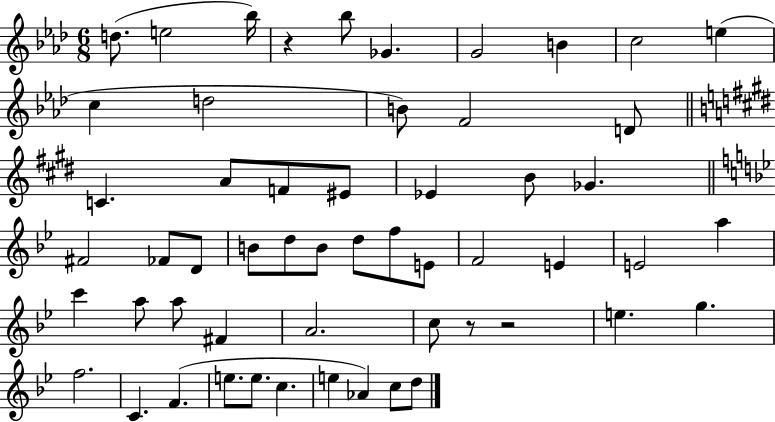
X:1
T:
M:6/8
L:1/8
K:Ab
(=d3/2 =e4 b/2) | z2 b _G3 | G4 =B2 | c4 (=e2 |
c2 =d4 | =B) F4 =D ||
K:E
=C3 A =F ^E | _E2 B _G3 ||
K:Gm
^F4 _F D | =B d =B d f =E | F4 =E2 | =E4 a2 |
c'2 a a ^F2 | A6 | c z z4 | =e3 g3 |
f6 | C3 (F3 | =e3/2 =e3/2 c3 | =e2 _A2) c d |]